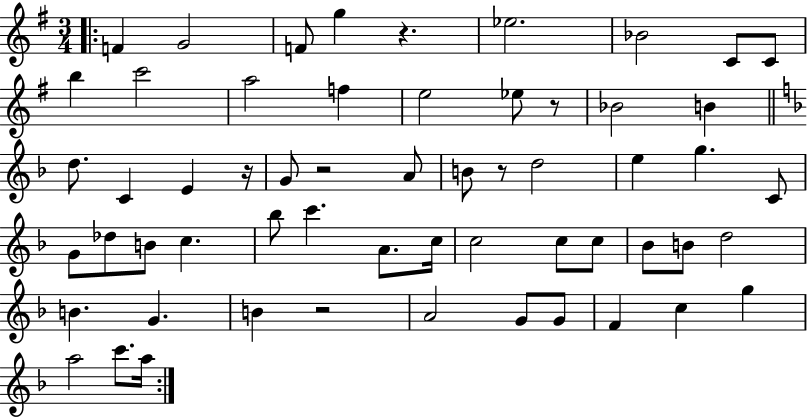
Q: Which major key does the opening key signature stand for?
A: G major